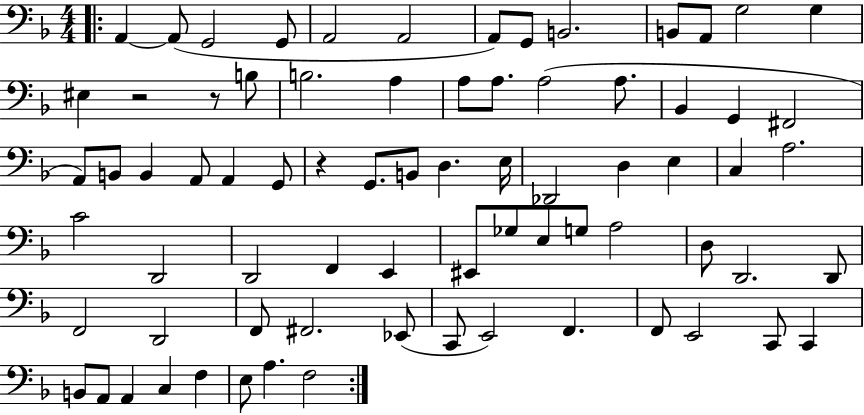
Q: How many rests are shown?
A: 3